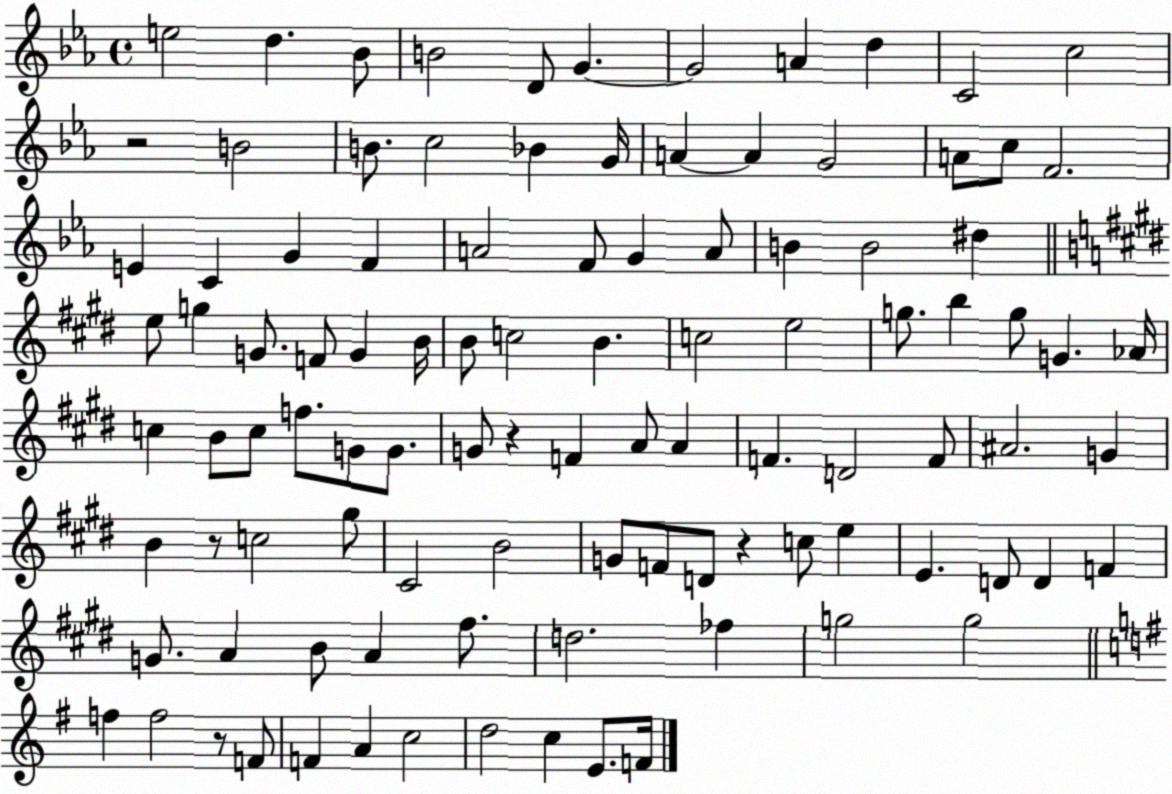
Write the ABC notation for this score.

X:1
T:
M:C
L:1/8
K:Eb
=e4 d3 B | =B4 D G3- | G4 =A2 d2 | C4 c4 |
z4 =B4 | =B3/2 c4 _B2 G/2 | =A2- =A2 G4 | =A c F6 |
=E2 C2 G2 F2 | =A4 F G2 =A | =B2 =B4 ^d2 ||
K:E
e =g2 =G3/2 =F =G2 B/2 | B =c4 B3 | =c4 e4 | =g3/2 b2 =g =G3 _A/2 |
=c2 B =c =f3/2 =G =G3/2 | =G z2 =F2 A A2 | =F3 =D4 =F | ^A6 =G2 |
B2 z =c4 g | C4 B4 | =G =F =D z2 =c e2 | E3 =D =D2 =F2 |
=G3/2 A2 B A2 f3/2 | =d6 _f2 | =g4 =g4 ||
K:G
=f2 =f4 z =F | =F2 A2 c4 | d4 c2 E3/2 =F/2 |]